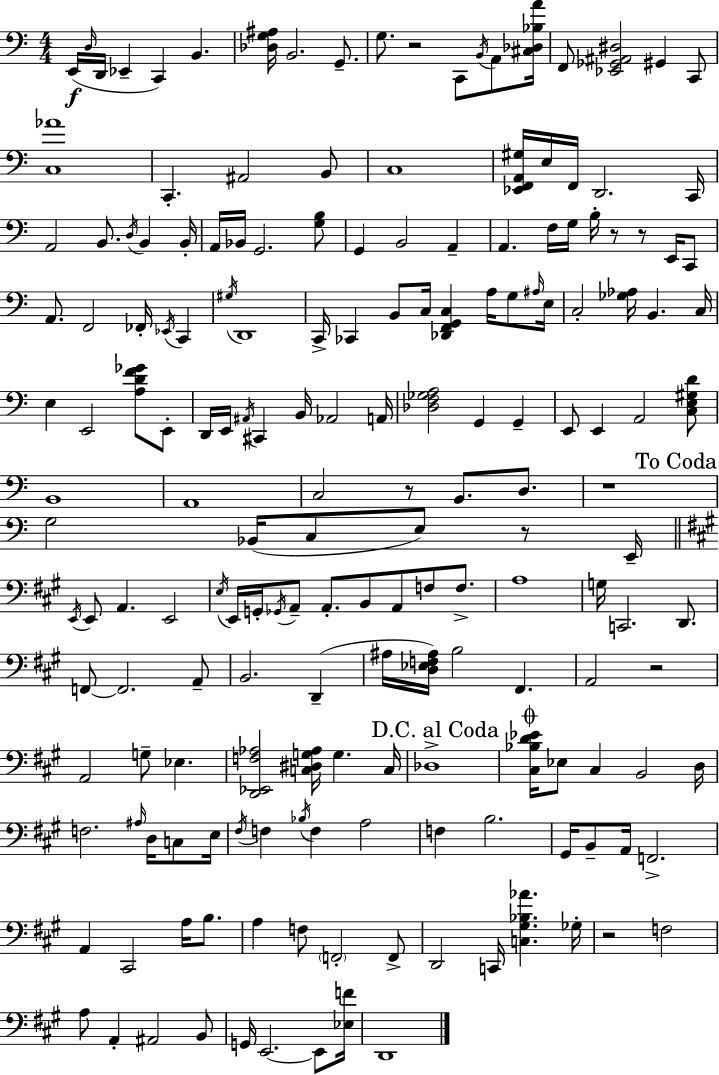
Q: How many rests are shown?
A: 8